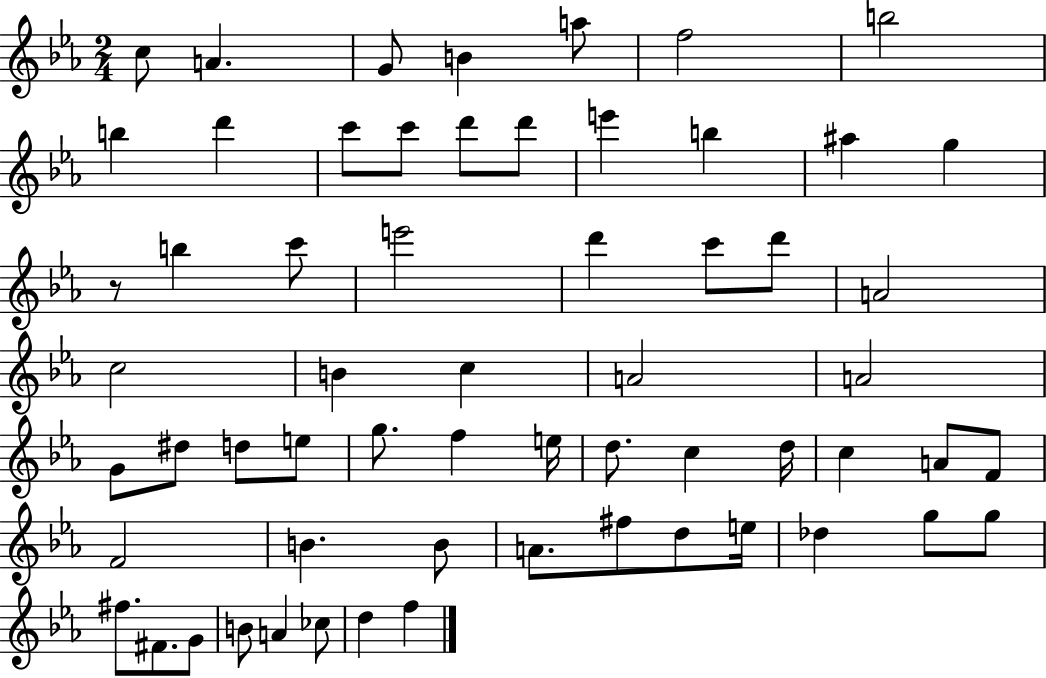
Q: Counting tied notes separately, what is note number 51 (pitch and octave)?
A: G5